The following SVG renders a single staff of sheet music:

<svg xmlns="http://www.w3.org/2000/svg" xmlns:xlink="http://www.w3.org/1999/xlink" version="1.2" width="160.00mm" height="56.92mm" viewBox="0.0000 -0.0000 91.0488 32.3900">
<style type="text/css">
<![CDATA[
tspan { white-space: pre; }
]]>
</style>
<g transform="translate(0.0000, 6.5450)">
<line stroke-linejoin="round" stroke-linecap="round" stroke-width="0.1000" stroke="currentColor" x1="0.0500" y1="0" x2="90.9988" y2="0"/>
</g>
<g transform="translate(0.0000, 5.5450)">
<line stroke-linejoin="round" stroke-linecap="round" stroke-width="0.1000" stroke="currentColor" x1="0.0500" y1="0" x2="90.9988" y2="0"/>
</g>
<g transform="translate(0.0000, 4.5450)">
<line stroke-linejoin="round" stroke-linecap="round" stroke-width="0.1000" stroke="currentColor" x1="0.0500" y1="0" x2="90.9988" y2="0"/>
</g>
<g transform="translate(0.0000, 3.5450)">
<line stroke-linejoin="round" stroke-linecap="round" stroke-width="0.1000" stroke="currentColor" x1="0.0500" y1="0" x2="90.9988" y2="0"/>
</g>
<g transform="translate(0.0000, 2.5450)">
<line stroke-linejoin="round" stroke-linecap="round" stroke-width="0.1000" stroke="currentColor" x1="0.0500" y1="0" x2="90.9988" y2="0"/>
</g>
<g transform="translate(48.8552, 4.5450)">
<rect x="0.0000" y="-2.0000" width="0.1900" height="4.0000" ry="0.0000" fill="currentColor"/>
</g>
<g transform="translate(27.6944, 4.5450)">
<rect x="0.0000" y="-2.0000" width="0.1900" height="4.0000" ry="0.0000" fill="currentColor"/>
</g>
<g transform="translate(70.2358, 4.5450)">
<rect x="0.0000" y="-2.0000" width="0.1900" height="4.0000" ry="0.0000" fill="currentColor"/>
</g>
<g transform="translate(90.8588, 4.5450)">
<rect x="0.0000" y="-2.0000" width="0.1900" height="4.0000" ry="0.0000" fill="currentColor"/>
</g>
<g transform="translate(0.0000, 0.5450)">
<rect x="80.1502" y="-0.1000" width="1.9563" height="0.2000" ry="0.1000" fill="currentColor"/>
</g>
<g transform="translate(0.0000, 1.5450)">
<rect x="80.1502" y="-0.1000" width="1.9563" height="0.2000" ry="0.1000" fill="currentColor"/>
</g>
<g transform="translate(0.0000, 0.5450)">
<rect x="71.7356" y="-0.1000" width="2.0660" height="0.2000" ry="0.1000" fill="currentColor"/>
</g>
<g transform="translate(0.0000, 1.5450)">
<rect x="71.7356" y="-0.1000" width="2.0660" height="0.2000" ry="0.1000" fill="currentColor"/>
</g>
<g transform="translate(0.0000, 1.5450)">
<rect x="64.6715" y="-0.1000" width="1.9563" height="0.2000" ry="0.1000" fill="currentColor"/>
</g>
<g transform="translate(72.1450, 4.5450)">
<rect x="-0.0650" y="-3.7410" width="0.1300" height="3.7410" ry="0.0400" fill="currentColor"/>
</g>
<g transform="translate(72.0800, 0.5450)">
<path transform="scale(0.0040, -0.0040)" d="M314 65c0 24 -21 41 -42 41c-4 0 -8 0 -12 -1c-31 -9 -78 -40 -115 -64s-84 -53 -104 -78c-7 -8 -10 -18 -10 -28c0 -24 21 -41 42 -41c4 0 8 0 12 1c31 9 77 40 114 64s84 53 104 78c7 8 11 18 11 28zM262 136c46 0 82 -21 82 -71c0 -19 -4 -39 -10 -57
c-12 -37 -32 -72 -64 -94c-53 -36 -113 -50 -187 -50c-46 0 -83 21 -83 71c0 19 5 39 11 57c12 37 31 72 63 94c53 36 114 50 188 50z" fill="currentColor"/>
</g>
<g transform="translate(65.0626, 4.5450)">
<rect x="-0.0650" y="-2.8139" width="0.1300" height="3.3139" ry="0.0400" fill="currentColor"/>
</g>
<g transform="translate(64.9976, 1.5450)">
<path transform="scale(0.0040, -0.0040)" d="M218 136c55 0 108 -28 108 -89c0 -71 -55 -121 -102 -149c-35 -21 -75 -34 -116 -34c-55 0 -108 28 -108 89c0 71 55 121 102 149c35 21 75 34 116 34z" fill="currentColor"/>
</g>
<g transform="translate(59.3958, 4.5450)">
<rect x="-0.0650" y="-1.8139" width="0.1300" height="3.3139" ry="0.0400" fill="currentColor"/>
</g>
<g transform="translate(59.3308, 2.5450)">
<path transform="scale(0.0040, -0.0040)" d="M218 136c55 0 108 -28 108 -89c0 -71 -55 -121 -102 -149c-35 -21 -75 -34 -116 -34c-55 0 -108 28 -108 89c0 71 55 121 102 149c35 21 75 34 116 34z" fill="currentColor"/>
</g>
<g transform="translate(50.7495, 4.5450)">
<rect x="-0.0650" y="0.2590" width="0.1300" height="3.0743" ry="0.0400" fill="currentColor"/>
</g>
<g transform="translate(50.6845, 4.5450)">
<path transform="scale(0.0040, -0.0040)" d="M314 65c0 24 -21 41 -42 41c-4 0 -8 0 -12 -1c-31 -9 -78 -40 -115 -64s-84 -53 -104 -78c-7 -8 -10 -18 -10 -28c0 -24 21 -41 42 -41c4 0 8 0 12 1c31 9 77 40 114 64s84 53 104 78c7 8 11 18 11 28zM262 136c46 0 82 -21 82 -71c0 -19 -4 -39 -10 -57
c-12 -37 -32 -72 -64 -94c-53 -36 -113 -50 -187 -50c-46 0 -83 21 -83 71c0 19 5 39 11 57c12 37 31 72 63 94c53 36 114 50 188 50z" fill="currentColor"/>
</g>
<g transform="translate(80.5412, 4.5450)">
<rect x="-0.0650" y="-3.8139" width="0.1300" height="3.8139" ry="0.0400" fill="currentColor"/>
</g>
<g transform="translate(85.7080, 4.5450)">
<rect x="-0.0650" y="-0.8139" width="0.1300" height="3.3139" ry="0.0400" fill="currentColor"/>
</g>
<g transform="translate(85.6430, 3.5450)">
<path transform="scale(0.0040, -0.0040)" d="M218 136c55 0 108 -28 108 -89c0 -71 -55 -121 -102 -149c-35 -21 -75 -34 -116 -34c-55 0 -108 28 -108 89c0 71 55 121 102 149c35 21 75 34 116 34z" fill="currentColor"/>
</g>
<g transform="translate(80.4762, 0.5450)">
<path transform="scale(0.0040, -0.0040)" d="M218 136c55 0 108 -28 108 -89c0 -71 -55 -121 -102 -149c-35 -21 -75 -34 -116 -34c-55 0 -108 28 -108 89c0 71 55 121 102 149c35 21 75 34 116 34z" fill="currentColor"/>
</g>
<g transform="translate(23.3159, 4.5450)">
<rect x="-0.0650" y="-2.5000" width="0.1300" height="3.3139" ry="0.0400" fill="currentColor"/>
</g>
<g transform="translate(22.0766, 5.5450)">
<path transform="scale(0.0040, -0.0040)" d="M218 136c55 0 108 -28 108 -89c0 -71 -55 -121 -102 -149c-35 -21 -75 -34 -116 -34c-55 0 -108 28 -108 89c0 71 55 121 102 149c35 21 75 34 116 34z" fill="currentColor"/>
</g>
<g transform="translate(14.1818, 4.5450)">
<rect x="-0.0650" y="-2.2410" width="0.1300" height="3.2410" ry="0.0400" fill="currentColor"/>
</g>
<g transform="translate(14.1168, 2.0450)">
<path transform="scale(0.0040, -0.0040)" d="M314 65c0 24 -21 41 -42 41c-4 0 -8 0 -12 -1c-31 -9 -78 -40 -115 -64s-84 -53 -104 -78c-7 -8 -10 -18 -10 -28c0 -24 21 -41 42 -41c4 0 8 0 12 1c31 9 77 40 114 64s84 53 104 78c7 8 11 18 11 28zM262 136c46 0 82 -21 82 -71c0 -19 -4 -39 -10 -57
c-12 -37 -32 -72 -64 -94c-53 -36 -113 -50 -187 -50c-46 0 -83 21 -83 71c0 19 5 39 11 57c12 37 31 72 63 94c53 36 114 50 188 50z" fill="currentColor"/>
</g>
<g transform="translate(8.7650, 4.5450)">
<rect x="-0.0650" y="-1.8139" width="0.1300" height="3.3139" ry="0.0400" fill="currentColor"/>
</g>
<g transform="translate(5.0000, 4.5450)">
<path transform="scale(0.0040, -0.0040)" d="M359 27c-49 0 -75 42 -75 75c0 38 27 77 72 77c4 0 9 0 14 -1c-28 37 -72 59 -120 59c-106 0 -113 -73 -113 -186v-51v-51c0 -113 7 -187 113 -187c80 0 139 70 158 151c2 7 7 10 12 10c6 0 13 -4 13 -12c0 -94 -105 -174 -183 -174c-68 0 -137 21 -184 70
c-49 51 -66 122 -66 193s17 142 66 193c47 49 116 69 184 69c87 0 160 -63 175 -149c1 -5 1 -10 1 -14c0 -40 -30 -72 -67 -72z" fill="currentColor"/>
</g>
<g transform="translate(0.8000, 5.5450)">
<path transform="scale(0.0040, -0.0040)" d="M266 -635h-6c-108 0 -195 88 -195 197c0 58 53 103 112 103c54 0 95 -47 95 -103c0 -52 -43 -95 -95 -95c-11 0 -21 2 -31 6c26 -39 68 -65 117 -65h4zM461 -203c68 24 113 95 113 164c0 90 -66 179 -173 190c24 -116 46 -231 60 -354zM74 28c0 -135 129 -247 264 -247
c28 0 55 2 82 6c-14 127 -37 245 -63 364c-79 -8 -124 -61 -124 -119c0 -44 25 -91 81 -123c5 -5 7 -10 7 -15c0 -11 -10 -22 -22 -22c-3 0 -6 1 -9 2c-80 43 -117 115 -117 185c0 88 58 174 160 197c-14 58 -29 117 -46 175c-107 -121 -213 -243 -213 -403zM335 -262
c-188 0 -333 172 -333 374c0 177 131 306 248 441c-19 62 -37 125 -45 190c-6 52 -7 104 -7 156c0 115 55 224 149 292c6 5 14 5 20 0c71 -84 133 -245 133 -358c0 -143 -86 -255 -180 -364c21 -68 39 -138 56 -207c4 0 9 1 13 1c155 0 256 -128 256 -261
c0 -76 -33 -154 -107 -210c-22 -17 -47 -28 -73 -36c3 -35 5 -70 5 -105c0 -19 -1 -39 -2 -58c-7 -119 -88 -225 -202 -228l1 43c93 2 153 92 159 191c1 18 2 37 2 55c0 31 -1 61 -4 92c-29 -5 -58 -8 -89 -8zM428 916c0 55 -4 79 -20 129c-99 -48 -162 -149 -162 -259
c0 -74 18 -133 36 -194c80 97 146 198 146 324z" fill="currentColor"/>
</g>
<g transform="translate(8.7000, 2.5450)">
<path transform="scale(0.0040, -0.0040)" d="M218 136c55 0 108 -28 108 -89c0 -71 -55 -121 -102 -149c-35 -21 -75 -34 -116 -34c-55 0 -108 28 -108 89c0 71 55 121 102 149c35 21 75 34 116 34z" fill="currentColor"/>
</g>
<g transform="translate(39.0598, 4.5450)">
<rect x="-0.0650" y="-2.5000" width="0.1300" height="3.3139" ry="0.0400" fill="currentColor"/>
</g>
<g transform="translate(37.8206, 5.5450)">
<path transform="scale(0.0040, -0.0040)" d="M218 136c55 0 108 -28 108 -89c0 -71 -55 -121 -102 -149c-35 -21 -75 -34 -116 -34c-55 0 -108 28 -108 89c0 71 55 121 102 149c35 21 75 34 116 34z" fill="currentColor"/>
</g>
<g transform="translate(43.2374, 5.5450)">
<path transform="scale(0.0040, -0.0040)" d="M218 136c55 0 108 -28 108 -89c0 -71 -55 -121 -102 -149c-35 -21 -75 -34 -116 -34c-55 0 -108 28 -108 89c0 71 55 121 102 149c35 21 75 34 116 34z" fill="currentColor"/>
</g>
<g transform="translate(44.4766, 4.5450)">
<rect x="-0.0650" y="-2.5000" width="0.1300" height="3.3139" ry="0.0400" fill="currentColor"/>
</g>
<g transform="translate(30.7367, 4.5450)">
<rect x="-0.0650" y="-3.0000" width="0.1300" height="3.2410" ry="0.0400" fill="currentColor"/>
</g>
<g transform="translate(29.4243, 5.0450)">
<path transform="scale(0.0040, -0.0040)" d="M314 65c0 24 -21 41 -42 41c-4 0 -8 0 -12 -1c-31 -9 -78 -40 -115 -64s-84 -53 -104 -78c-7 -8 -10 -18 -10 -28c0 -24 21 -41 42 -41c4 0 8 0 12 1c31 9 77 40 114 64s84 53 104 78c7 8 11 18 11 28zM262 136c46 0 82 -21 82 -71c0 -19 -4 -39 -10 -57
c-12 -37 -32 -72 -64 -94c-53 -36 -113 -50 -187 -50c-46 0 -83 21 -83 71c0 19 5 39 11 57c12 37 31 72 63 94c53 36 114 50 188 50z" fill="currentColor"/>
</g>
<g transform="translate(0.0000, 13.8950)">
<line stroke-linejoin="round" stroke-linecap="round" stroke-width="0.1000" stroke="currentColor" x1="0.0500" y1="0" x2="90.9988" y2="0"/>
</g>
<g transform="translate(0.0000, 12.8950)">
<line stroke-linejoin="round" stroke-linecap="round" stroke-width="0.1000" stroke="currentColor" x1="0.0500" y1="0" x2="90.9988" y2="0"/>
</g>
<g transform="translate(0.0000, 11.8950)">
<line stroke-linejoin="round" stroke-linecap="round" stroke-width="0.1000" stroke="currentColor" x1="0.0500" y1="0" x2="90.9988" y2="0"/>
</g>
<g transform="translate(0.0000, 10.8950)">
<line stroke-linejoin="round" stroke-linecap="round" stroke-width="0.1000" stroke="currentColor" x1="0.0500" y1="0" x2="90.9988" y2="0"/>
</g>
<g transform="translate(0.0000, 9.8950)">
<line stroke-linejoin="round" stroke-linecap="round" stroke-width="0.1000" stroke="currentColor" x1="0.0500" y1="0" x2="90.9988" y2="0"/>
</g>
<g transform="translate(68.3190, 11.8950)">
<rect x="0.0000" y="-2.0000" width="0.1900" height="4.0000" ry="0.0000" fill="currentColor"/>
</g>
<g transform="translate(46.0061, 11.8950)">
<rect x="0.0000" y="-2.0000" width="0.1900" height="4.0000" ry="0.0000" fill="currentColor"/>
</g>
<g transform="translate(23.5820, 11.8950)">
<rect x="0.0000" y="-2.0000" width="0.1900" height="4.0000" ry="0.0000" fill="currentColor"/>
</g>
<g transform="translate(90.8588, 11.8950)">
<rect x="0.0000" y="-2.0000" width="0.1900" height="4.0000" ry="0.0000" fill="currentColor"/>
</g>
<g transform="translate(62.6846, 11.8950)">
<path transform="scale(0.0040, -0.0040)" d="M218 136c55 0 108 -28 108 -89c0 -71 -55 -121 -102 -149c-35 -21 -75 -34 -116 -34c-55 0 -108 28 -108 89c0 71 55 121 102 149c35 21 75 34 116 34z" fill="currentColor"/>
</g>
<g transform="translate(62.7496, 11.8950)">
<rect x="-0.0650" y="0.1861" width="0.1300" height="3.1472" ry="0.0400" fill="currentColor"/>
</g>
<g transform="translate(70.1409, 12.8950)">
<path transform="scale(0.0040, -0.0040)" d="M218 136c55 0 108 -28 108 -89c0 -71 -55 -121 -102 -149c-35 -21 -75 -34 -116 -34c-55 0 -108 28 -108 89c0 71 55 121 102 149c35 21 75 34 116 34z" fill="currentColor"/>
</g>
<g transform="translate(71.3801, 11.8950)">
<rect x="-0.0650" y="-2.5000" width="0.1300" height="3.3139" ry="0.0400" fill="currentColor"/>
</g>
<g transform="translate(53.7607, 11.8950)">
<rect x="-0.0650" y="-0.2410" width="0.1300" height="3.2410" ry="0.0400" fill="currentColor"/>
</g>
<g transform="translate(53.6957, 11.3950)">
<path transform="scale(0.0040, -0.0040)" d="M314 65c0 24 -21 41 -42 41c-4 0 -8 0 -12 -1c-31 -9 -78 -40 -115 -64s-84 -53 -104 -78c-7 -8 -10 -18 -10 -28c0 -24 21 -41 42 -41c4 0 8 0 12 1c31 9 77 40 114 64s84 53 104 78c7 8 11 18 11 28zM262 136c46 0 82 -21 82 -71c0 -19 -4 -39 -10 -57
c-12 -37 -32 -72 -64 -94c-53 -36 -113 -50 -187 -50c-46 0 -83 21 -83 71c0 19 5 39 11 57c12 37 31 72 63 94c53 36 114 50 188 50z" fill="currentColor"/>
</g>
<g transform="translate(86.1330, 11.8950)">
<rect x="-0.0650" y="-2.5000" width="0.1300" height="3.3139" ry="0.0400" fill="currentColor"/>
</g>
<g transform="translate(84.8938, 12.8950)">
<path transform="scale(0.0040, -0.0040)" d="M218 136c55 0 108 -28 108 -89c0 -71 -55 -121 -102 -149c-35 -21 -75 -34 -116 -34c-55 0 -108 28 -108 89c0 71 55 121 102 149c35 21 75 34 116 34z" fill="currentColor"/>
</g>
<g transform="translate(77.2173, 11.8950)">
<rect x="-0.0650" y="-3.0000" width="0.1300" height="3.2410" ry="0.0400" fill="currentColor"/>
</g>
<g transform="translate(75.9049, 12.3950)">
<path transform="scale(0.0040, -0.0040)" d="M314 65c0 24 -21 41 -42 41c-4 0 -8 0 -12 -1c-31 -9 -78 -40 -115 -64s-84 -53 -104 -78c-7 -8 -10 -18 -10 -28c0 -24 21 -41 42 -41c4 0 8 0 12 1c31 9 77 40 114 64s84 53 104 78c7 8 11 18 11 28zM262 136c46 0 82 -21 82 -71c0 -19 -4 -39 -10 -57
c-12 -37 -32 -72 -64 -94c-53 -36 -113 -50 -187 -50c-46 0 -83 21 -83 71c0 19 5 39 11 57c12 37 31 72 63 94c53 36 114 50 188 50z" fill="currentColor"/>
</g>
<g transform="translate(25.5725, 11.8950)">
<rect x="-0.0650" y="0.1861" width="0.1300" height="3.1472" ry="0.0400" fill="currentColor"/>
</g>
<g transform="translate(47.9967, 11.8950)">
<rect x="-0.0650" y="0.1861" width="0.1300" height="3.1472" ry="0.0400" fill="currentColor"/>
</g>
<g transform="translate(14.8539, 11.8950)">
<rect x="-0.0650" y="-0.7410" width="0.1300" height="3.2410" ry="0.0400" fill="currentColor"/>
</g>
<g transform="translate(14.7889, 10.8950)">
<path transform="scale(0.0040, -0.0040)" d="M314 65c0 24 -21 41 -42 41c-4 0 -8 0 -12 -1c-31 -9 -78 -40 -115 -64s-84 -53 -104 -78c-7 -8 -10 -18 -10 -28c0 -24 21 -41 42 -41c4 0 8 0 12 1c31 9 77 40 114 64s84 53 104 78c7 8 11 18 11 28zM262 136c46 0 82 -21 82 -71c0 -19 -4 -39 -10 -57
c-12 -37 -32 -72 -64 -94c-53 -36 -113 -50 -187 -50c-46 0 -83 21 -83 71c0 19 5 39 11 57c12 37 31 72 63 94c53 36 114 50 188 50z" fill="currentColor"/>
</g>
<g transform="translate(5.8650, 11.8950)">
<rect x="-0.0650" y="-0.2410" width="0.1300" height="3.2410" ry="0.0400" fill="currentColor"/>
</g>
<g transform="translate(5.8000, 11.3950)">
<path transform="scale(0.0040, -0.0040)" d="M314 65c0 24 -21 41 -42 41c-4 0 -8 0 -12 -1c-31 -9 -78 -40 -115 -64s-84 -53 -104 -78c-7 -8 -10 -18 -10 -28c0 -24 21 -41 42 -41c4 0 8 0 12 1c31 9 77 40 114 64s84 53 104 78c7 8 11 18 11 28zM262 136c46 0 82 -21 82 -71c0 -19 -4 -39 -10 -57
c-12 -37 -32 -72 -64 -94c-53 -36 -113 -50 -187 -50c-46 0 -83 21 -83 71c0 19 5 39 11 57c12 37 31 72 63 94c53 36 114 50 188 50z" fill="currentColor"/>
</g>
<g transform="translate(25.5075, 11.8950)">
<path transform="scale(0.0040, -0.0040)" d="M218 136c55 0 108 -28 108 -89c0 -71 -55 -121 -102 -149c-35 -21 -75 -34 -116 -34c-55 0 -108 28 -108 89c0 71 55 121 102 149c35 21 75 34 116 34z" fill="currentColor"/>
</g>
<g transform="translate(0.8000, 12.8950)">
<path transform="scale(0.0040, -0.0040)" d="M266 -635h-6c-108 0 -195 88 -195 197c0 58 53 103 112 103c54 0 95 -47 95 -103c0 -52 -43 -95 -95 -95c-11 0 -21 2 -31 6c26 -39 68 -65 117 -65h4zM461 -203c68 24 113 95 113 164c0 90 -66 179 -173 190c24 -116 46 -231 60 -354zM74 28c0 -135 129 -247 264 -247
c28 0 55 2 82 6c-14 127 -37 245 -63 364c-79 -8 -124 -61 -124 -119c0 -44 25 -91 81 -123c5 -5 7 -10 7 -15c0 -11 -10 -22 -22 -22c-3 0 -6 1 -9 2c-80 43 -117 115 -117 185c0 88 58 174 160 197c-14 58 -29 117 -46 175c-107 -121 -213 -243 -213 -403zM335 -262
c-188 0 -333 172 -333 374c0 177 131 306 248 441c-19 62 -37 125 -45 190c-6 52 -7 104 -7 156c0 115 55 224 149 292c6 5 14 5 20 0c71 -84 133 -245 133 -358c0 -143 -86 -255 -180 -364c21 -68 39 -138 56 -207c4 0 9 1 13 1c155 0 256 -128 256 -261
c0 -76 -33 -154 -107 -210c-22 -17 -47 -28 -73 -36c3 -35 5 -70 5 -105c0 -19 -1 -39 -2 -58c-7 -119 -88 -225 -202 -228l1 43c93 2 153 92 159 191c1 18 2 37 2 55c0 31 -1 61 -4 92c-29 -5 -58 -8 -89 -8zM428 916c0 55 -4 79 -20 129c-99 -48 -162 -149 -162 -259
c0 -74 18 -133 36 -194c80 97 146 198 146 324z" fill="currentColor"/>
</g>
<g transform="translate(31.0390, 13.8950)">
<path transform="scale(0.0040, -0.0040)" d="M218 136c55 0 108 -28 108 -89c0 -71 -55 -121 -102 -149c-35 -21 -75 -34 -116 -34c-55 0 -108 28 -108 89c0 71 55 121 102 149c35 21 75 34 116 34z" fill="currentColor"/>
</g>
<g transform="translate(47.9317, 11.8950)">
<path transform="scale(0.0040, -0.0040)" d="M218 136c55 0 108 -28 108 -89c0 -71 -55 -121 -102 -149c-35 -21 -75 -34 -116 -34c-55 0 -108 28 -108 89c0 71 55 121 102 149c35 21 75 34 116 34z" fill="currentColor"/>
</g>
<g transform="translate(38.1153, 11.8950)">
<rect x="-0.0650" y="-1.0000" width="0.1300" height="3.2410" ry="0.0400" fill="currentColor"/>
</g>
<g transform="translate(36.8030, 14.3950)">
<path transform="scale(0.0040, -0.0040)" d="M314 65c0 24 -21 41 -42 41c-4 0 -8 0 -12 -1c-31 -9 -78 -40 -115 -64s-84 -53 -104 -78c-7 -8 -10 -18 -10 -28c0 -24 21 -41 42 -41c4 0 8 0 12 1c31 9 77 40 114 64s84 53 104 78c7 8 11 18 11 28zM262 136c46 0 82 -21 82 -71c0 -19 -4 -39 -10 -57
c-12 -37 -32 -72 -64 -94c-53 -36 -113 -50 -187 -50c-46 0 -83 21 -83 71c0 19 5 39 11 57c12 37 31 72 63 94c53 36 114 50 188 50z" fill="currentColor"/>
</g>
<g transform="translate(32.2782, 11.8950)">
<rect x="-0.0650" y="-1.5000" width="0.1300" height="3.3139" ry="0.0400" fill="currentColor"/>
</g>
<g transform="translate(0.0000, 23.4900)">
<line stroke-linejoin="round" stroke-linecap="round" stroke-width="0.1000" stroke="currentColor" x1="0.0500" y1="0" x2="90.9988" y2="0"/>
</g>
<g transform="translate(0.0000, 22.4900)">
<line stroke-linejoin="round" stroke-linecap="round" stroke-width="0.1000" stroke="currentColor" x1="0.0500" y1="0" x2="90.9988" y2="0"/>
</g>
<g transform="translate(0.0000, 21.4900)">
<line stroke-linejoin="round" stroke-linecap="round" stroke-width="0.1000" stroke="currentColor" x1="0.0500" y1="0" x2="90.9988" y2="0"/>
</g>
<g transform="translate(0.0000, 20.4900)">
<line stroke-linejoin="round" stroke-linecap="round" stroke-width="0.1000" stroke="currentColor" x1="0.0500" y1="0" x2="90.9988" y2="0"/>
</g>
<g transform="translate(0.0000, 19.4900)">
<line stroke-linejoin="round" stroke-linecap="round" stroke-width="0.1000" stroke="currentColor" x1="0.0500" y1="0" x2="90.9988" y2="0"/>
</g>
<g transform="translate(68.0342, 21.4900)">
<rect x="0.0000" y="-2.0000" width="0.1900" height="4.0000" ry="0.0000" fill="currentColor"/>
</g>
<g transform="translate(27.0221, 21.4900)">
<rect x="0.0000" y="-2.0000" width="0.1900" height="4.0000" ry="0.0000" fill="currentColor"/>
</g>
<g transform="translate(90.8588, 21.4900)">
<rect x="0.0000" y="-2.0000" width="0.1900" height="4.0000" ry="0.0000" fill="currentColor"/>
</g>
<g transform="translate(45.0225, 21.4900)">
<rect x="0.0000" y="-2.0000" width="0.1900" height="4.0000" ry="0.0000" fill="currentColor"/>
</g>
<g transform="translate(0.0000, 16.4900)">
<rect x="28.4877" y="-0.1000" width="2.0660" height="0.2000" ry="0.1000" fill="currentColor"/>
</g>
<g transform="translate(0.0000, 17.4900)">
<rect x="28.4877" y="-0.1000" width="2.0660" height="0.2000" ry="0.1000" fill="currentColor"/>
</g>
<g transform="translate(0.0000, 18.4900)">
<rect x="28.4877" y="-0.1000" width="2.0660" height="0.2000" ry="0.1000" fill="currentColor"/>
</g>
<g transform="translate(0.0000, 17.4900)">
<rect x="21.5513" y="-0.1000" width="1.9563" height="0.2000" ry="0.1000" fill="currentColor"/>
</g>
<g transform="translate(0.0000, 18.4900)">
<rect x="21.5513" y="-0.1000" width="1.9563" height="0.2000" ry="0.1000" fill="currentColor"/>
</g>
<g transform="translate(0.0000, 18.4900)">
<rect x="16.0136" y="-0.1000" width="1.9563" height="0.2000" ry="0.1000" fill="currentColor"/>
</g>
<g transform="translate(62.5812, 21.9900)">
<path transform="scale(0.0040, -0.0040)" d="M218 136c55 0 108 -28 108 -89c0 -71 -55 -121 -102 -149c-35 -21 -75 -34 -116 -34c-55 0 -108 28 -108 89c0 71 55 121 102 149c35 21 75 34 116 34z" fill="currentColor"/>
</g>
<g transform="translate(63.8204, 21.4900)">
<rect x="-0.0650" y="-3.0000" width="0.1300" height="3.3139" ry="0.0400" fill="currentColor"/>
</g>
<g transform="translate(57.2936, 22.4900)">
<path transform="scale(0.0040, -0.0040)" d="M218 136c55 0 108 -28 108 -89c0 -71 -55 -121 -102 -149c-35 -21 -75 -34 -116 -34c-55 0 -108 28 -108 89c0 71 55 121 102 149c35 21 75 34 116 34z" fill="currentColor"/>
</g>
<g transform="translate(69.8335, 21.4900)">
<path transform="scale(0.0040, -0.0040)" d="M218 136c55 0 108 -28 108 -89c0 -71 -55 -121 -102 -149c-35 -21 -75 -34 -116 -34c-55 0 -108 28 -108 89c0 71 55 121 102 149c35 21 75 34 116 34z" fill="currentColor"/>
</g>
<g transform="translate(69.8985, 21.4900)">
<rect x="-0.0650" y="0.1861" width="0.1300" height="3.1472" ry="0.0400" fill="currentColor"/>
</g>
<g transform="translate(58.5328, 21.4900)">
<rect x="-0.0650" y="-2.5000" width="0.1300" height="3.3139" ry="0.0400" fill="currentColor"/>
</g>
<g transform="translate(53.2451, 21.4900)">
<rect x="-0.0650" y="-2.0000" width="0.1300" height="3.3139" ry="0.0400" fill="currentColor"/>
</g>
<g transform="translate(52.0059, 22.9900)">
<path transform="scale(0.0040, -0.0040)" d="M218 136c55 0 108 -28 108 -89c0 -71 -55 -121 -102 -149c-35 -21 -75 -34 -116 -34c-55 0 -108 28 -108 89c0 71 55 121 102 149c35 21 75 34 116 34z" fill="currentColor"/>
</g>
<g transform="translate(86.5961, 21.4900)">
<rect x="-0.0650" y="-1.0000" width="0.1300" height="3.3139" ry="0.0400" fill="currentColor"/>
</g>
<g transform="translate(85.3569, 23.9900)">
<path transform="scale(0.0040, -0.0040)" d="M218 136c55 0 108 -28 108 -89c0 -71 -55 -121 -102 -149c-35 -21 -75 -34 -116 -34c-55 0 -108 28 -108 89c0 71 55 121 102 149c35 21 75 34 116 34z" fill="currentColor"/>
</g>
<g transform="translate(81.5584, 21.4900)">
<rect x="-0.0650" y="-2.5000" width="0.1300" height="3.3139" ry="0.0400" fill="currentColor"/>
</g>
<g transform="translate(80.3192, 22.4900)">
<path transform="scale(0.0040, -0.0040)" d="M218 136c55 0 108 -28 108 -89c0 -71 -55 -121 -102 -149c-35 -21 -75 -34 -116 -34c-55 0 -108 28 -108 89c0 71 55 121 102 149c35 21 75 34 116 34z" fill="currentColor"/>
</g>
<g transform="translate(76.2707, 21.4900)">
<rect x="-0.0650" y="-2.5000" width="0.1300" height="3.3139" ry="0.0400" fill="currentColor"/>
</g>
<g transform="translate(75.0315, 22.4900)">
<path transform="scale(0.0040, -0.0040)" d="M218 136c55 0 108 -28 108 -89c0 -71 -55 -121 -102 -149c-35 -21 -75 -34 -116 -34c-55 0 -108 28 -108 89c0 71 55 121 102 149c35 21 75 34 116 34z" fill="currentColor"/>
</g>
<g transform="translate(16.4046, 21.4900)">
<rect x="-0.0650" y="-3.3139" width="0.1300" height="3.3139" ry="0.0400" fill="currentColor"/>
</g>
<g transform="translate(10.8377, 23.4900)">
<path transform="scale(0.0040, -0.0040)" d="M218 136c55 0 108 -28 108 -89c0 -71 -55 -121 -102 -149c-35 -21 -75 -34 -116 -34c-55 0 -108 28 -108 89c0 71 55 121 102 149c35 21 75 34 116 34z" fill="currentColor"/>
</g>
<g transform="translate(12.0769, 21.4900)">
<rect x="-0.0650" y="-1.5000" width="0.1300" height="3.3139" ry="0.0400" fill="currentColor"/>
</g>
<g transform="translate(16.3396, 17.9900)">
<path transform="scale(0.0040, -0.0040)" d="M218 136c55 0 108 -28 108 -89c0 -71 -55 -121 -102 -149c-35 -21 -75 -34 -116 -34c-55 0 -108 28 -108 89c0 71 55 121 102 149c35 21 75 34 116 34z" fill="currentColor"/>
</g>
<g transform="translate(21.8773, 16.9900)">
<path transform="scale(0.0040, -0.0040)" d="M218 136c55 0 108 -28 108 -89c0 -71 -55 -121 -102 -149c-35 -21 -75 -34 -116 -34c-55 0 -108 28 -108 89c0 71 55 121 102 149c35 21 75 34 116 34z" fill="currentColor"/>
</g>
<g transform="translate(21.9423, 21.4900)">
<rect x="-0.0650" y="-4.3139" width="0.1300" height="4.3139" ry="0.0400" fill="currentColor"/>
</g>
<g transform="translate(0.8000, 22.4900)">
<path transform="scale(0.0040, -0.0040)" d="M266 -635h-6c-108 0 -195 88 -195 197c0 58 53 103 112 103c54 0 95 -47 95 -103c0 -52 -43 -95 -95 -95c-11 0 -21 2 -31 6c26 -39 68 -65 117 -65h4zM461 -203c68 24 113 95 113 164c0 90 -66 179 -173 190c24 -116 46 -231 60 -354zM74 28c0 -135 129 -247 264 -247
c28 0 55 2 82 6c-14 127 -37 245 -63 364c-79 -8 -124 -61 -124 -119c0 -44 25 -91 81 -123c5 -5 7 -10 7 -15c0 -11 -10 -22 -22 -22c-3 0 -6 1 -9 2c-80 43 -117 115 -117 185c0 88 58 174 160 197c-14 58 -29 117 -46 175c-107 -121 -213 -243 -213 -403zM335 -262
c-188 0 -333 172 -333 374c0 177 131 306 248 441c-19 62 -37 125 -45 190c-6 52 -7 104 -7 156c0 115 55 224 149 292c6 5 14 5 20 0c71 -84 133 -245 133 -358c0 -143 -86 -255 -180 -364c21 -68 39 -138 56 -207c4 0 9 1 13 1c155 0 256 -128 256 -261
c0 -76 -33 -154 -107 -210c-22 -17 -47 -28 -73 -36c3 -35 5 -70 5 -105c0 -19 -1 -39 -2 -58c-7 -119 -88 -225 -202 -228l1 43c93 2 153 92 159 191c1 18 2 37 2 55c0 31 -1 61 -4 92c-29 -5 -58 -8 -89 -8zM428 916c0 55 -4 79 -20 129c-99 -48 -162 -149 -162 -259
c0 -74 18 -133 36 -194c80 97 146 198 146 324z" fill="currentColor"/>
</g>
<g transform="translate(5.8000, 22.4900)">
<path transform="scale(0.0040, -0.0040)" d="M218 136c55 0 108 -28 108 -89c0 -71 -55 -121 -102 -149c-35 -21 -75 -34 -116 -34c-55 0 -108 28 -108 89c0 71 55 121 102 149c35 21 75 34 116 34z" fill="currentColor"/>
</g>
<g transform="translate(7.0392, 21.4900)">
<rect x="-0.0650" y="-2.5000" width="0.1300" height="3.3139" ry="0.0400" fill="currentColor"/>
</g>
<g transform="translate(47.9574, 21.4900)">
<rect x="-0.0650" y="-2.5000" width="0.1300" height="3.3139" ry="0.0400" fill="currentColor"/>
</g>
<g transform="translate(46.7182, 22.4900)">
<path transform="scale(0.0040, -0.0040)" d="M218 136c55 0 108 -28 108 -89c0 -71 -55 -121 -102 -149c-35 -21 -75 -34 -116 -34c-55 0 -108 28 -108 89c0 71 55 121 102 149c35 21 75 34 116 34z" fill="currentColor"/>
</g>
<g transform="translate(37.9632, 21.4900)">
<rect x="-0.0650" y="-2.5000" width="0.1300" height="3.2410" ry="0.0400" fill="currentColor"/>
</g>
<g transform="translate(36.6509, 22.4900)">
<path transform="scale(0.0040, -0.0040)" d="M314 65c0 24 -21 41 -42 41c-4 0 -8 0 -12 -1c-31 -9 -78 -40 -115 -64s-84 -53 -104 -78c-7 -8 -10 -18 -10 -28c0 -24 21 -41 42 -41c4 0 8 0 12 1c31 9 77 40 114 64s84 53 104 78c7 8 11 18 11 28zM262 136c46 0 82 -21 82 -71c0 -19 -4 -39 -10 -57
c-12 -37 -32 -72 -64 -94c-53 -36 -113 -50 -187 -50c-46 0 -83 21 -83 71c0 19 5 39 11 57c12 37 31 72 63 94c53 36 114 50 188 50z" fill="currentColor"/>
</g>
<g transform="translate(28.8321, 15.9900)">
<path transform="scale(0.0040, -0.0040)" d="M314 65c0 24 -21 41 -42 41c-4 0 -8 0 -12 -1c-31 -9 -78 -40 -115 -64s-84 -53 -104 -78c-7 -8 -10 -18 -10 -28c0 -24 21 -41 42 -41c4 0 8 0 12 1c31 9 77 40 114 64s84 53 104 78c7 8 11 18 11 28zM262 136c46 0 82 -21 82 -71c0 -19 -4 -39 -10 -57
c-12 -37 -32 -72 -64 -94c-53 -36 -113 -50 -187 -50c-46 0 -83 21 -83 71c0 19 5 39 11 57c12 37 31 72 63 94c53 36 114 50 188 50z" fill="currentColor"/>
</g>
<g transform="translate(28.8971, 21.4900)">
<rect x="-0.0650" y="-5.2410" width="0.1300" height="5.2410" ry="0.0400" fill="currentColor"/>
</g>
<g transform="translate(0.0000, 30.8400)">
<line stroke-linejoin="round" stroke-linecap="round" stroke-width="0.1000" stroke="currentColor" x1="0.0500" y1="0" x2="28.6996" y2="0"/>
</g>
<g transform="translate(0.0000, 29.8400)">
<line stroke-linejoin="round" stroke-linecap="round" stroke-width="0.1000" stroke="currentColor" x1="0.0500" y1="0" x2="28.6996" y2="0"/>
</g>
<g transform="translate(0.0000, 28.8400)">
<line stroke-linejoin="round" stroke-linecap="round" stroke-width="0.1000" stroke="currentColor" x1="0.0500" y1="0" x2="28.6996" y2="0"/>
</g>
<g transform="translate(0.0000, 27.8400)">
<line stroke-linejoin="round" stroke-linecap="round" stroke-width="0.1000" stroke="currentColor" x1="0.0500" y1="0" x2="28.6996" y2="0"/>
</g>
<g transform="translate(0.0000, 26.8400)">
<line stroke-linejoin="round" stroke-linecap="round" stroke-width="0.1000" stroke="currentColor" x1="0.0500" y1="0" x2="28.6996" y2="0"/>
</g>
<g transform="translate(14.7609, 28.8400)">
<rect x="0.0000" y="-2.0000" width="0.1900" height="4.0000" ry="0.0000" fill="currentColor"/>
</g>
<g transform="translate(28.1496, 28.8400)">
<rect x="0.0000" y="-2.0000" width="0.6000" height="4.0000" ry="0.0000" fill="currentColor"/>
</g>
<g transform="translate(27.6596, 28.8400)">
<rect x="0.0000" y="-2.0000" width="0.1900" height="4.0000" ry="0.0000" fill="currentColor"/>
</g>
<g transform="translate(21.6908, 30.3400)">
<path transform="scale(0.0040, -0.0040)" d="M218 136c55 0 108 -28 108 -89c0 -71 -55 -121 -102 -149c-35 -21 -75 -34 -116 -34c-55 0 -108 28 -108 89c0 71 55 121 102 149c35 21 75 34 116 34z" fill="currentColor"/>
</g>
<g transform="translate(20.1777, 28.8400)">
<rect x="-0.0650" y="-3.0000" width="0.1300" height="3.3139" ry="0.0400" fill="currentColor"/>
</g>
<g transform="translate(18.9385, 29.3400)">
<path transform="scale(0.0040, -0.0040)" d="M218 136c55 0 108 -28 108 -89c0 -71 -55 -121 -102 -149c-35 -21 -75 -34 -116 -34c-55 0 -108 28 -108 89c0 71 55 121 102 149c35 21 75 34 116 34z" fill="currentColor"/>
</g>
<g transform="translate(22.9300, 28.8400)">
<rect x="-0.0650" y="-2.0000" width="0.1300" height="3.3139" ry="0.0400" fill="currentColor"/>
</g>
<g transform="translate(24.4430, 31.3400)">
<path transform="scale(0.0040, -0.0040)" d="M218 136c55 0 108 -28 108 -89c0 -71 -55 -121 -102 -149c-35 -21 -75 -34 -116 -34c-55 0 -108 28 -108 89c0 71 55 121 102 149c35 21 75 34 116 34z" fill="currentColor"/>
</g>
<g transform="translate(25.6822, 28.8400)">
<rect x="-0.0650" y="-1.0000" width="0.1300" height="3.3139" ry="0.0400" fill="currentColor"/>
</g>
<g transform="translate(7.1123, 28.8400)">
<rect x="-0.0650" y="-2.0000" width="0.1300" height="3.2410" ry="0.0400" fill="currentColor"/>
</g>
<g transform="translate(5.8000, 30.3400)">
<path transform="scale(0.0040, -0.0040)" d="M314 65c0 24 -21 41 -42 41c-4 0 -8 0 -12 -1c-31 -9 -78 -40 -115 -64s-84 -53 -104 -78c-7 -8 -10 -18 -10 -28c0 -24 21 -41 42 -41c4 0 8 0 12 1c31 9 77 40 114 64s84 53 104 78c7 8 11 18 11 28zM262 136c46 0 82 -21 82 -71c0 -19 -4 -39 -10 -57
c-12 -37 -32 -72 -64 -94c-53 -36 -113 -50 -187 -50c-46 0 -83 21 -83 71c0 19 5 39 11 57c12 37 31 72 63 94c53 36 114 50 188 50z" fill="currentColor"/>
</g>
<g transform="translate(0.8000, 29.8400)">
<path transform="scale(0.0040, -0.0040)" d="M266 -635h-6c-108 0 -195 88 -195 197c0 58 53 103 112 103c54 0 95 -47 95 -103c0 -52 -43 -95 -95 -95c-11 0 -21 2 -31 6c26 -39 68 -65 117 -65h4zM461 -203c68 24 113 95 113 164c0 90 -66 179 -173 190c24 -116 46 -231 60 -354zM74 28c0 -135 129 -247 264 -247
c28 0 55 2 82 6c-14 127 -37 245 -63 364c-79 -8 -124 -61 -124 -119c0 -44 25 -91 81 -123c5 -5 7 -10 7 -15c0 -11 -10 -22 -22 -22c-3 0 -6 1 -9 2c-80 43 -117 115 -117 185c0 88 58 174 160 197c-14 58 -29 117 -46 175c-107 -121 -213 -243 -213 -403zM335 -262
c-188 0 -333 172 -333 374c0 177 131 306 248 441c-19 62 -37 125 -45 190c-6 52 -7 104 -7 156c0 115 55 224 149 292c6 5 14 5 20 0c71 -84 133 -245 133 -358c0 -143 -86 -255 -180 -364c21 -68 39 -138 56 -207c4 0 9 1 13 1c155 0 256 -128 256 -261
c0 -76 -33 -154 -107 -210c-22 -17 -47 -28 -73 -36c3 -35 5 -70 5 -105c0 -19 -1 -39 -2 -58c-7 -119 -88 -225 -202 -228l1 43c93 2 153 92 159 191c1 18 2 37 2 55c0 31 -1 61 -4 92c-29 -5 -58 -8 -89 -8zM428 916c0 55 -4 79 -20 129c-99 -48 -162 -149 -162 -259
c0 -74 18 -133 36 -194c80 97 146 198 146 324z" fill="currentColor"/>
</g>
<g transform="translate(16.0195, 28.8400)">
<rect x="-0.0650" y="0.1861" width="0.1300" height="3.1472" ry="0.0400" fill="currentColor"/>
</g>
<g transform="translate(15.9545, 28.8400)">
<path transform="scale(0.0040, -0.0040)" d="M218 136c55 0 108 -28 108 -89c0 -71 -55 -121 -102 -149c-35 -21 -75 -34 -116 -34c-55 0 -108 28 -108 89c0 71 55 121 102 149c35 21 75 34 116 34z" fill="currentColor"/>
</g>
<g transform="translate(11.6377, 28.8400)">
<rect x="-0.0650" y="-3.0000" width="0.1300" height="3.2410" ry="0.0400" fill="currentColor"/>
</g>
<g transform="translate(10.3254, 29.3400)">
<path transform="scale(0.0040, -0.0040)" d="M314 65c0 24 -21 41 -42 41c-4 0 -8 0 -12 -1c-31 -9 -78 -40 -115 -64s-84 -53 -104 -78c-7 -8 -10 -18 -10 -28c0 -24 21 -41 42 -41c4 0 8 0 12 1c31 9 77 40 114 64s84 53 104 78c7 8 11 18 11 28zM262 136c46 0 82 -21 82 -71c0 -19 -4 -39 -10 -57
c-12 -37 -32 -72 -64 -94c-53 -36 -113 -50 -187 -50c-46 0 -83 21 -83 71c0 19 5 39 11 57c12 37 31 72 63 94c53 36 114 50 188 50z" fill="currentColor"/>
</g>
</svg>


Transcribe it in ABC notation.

X:1
T:
M:C
L:1/8
K:C
f2 g4 G2 | A4 G2 G2 | B4 f2 a2 | c'4 c'2 d2 |
c4 d4 | B2 E2 D4 | B2 c4 B2 | G2 A4 G2 |
G2 E2 b2 d'2 | f'4 G4 | G2 F2 G2 A2 | B2 G2 G2 D2 |
F4 A4 | B2 A2 F2 D2 |]